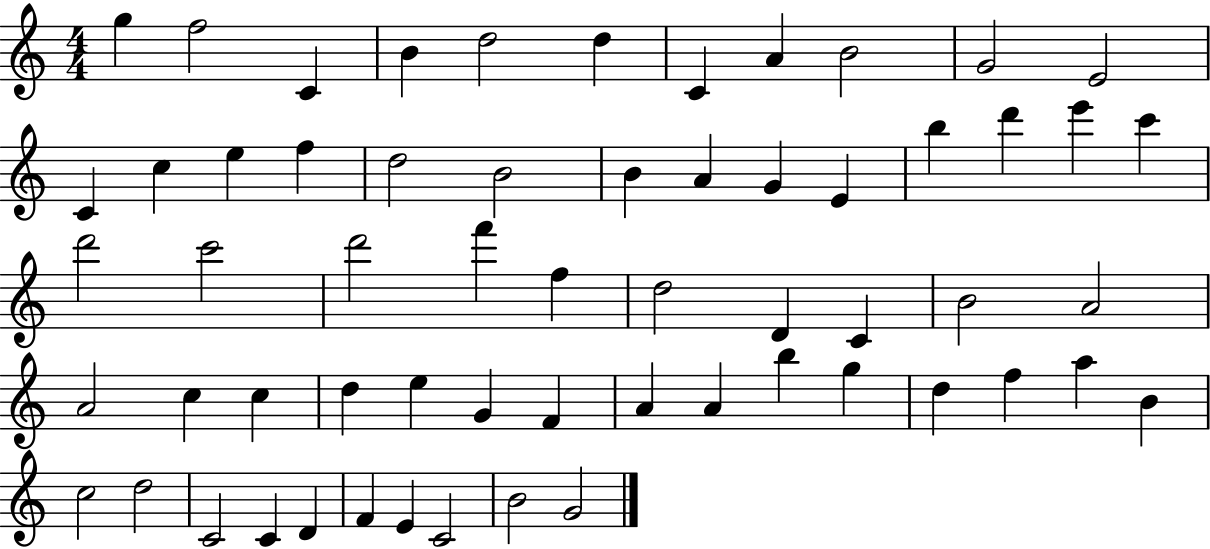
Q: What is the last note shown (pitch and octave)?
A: G4